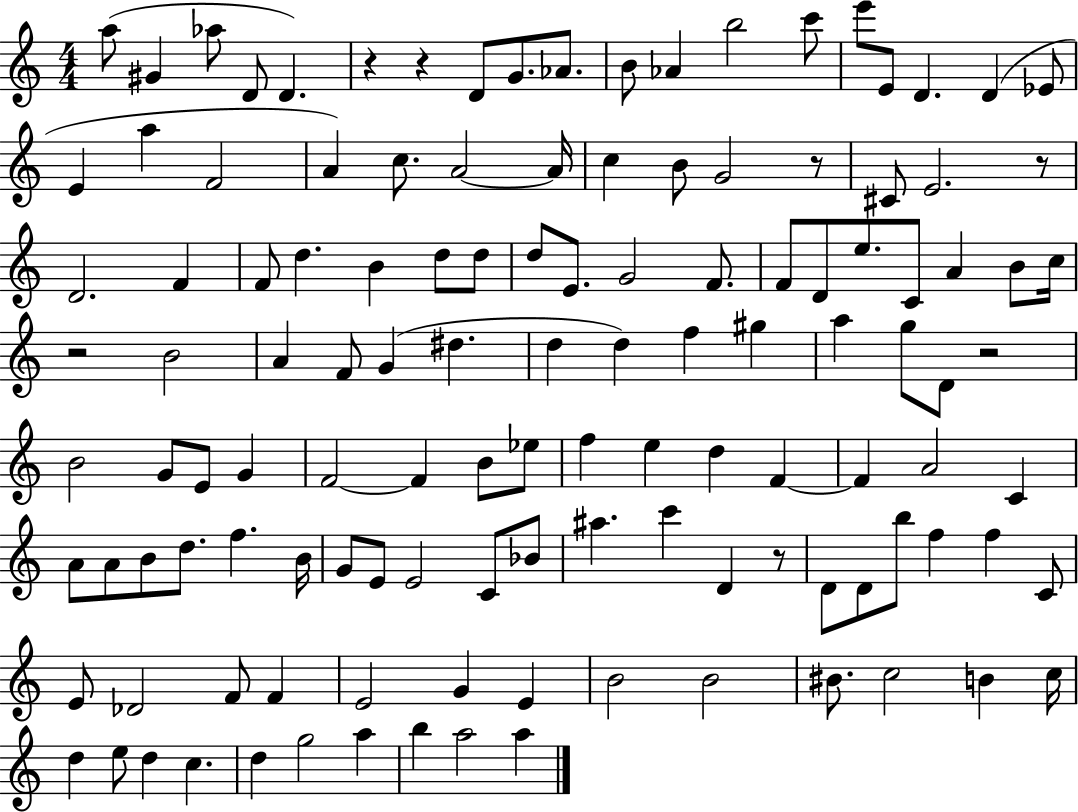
{
  \clef treble
  \numericTimeSignature
  \time 4/4
  \key c \major
  a''8( gis'4 aes''8 d'8 d'4.) | r4 r4 d'8 g'8. aes'8. | b'8 aes'4 b''2 c'''8 | e'''8 e'8 d'4. d'4( ees'8 | \break e'4 a''4 f'2 | a'4) c''8. a'2~ a'16 | c''4 b'8 g'2 r8 | cis'8 e'2. r8 | \break d'2. f'4 | f'8 d''4. b'4 d''8 d''8 | d''8 e'8. g'2 f'8. | f'8 d'8 e''8. c'8 a'4 b'8 c''16 | \break r2 b'2 | a'4 f'8 g'4( dis''4. | d''4 d''4) f''4 gis''4 | a''4 g''8 d'8 r2 | \break b'2 g'8 e'8 g'4 | f'2~ f'4 b'8 ees''8 | f''4 e''4 d''4 f'4~ | f'4 a'2 c'4 | \break a'8 a'8 b'8 d''8. f''4. b'16 | g'8 e'8 e'2 c'8 bes'8 | ais''4. c'''4 d'4 r8 | d'8 d'8 b''8 f''4 f''4 c'8 | \break e'8 des'2 f'8 f'4 | e'2 g'4 e'4 | b'2 b'2 | bis'8. c''2 b'4 c''16 | \break d''4 e''8 d''4 c''4. | d''4 g''2 a''4 | b''4 a''2 a''4 | \bar "|."
}